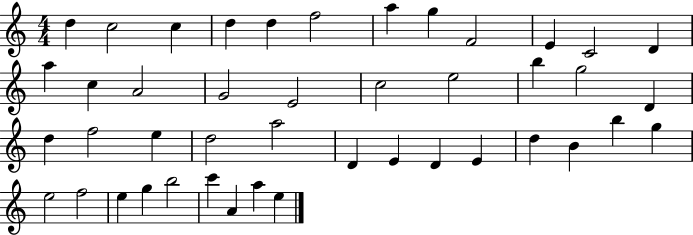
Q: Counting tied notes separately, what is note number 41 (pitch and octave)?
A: C6